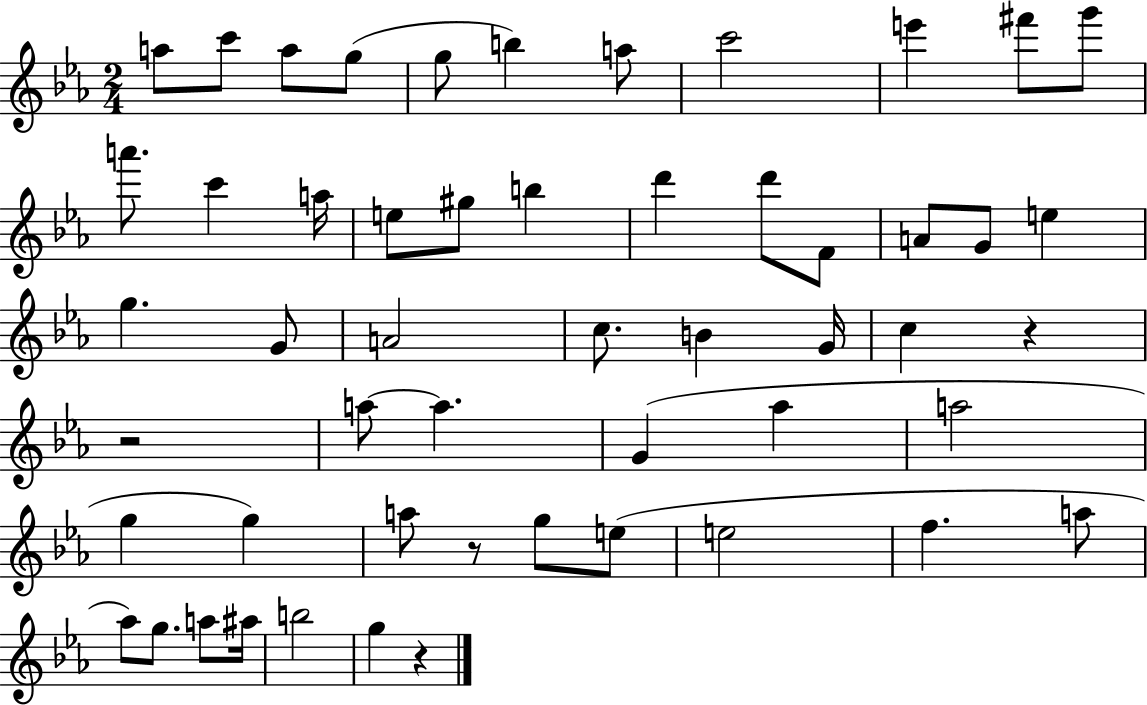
{
  \clef treble
  \numericTimeSignature
  \time 2/4
  \key ees \major
  a''8 c'''8 a''8 g''8( | g''8 b''4) a''8 | c'''2 | e'''4 fis'''8 g'''8 | \break a'''8. c'''4 a''16 | e''8 gis''8 b''4 | d'''4 d'''8 f'8 | a'8 g'8 e''4 | \break g''4. g'8 | a'2 | c''8. b'4 g'16 | c''4 r4 | \break r2 | a''8~ a''4. | g'4( aes''4 | a''2 | \break g''4 g''4) | a''8 r8 g''8 e''8( | e''2 | f''4. a''8 | \break aes''8) g''8. a''8 ais''16 | b''2 | g''4 r4 | \bar "|."
}